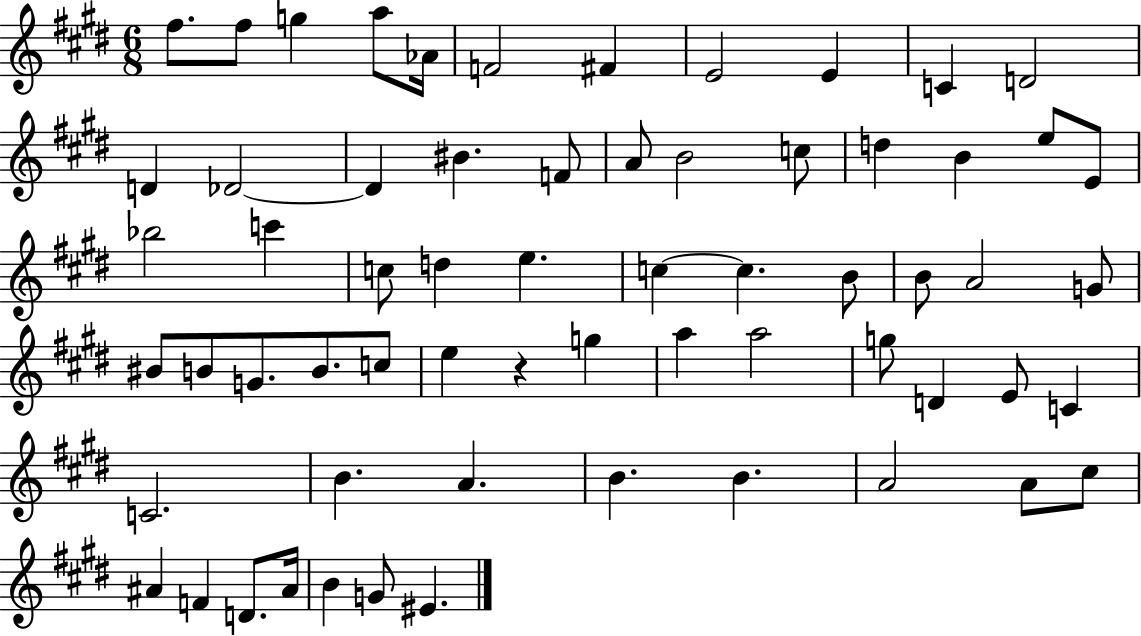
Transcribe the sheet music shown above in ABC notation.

X:1
T:
M:6/8
L:1/8
K:E
f3/2 f =g2 a _A/2 | =F4 ^F2 | E4 E2 | =C2 =D4 |
=D2 _D4- | _D2 ^B3 =F | A B4 =c | =d2 B2 e E |
_b4 =c'2 | =c =d2 e3 | =c2- =c3 B | B A4 =G |
^B =B =G3/2 =B3/2 =c | e2 z2 =g2 | a2 a4 | =g =D2 E =C2 |
=C6 | B3 A3 | B3 B3 | A4 A c |
^A2 =F2 =D3/2 ^A/2 | B2 =G ^E3 |]